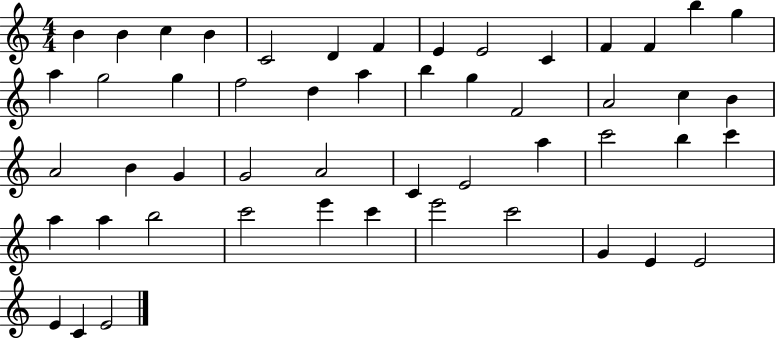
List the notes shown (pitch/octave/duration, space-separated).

B4/q B4/q C5/q B4/q C4/h D4/q F4/q E4/q E4/h C4/q F4/q F4/q B5/q G5/q A5/q G5/h G5/q F5/h D5/q A5/q B5/q G5/q F4/h A4/h C5/q B4/q A4/h B4/q G4/q G4/h A4/h C4/q E4/h A5/q C6/h B5/q C6/q A5/q A5/q B5/h C6/h E6/q C6/q E6/h C6/h G4/q E4/q E4/h E4/q C4/q E4/h